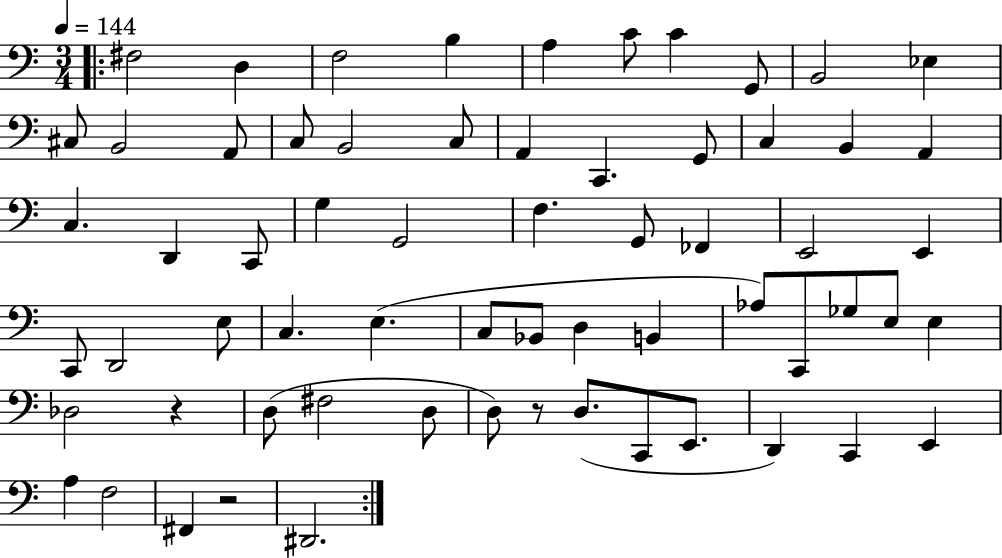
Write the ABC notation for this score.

X:1
T:
M:3/4
L:1/8
Q:1/4=144
K:C clef=bass
|: ^F,4 D,2 | F,4 B,2 | A,2 C C2 G,, | B,,4 _E,2 |
^C, B,,4 A,, | C, B,,4 C, | A,,2 C,,3 G,, | C,2 B,,2 A,,2 |
C,3 D,,2 C,, | G,2 G,,4 | F,3 G,, _F,,2 | E,,4 E,,2 |
C,, D,,4 E, | C,3 (E,3 | C, _B,, D,2 =B,,2 | _A,) C,, _G, E, E,2 |
_D,4 z2 | (D, ^F,4 D, | D,) z (D,3/2 C,, E,,3/2 | D,,2) C,,2 E,,2 |
A,2 F,4 | ^F,,2 z4 | ^D,,6 :|